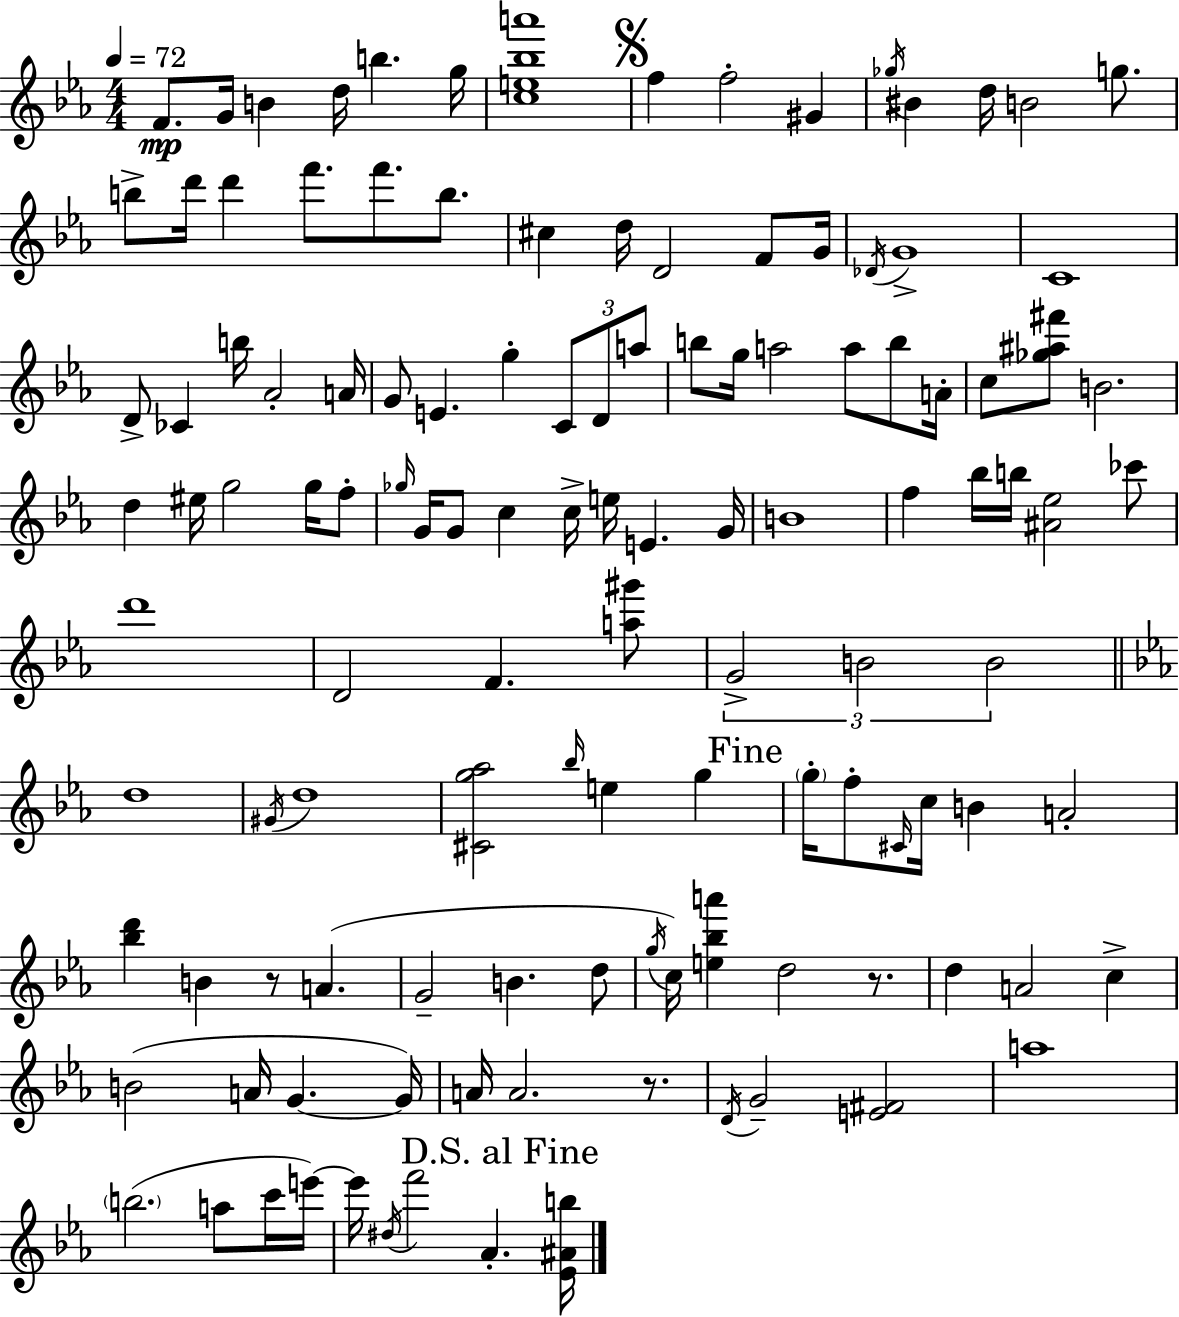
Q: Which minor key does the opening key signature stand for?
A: C minor